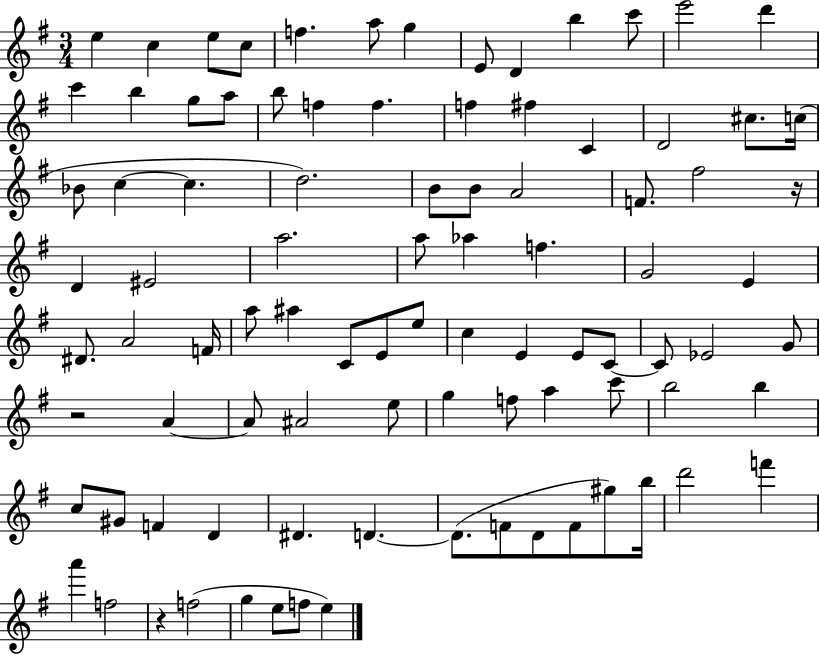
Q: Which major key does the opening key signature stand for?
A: G major